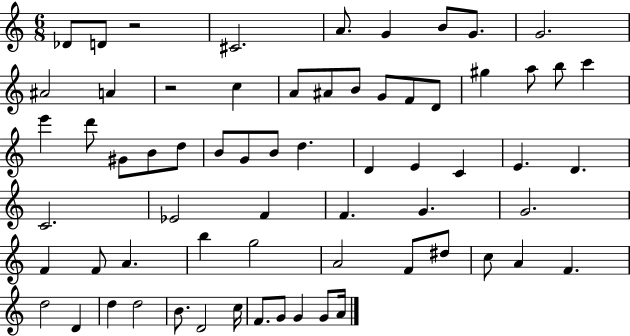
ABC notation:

X:1
T:
M:6/8
L:1/8
K:C
_D =D z4 | ^C6 | A3/2 G2 B G3/2 | G6 |
^A4 =A2 | z4 c2 | A ^A B G F D | ^g2 a b c'2 |
e'2 d' ^G B d | B G B d3 | D2 E2 C2 | E3 D3 |
C6 | _E4 F2 | F3 G3 | G6 |
F2 F A3 | b2 g4 | A4 F ^d | c A2 F3 |
d4 D2 | d2 d4 | B3/2 D4 c/2 | F3/2 G G2 G A/2 |]